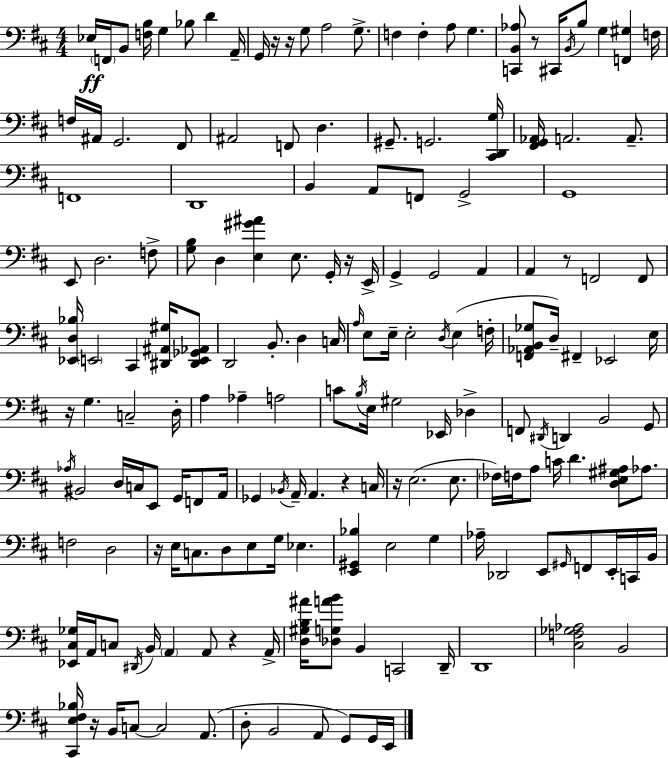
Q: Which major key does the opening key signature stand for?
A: D major